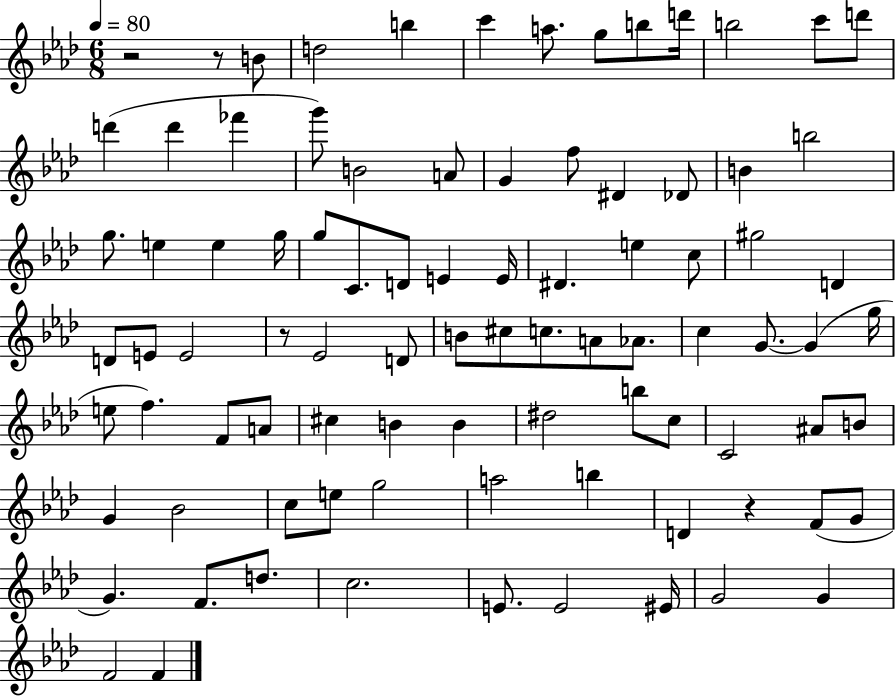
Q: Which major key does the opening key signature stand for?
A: Ab major